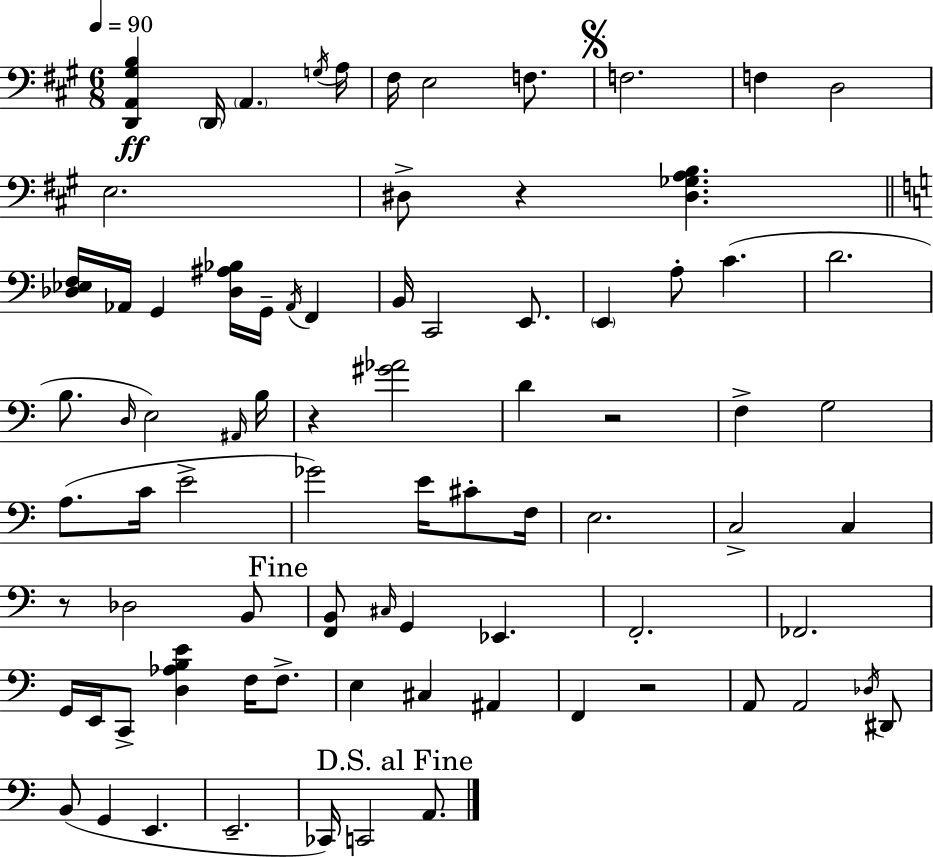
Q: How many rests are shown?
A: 5